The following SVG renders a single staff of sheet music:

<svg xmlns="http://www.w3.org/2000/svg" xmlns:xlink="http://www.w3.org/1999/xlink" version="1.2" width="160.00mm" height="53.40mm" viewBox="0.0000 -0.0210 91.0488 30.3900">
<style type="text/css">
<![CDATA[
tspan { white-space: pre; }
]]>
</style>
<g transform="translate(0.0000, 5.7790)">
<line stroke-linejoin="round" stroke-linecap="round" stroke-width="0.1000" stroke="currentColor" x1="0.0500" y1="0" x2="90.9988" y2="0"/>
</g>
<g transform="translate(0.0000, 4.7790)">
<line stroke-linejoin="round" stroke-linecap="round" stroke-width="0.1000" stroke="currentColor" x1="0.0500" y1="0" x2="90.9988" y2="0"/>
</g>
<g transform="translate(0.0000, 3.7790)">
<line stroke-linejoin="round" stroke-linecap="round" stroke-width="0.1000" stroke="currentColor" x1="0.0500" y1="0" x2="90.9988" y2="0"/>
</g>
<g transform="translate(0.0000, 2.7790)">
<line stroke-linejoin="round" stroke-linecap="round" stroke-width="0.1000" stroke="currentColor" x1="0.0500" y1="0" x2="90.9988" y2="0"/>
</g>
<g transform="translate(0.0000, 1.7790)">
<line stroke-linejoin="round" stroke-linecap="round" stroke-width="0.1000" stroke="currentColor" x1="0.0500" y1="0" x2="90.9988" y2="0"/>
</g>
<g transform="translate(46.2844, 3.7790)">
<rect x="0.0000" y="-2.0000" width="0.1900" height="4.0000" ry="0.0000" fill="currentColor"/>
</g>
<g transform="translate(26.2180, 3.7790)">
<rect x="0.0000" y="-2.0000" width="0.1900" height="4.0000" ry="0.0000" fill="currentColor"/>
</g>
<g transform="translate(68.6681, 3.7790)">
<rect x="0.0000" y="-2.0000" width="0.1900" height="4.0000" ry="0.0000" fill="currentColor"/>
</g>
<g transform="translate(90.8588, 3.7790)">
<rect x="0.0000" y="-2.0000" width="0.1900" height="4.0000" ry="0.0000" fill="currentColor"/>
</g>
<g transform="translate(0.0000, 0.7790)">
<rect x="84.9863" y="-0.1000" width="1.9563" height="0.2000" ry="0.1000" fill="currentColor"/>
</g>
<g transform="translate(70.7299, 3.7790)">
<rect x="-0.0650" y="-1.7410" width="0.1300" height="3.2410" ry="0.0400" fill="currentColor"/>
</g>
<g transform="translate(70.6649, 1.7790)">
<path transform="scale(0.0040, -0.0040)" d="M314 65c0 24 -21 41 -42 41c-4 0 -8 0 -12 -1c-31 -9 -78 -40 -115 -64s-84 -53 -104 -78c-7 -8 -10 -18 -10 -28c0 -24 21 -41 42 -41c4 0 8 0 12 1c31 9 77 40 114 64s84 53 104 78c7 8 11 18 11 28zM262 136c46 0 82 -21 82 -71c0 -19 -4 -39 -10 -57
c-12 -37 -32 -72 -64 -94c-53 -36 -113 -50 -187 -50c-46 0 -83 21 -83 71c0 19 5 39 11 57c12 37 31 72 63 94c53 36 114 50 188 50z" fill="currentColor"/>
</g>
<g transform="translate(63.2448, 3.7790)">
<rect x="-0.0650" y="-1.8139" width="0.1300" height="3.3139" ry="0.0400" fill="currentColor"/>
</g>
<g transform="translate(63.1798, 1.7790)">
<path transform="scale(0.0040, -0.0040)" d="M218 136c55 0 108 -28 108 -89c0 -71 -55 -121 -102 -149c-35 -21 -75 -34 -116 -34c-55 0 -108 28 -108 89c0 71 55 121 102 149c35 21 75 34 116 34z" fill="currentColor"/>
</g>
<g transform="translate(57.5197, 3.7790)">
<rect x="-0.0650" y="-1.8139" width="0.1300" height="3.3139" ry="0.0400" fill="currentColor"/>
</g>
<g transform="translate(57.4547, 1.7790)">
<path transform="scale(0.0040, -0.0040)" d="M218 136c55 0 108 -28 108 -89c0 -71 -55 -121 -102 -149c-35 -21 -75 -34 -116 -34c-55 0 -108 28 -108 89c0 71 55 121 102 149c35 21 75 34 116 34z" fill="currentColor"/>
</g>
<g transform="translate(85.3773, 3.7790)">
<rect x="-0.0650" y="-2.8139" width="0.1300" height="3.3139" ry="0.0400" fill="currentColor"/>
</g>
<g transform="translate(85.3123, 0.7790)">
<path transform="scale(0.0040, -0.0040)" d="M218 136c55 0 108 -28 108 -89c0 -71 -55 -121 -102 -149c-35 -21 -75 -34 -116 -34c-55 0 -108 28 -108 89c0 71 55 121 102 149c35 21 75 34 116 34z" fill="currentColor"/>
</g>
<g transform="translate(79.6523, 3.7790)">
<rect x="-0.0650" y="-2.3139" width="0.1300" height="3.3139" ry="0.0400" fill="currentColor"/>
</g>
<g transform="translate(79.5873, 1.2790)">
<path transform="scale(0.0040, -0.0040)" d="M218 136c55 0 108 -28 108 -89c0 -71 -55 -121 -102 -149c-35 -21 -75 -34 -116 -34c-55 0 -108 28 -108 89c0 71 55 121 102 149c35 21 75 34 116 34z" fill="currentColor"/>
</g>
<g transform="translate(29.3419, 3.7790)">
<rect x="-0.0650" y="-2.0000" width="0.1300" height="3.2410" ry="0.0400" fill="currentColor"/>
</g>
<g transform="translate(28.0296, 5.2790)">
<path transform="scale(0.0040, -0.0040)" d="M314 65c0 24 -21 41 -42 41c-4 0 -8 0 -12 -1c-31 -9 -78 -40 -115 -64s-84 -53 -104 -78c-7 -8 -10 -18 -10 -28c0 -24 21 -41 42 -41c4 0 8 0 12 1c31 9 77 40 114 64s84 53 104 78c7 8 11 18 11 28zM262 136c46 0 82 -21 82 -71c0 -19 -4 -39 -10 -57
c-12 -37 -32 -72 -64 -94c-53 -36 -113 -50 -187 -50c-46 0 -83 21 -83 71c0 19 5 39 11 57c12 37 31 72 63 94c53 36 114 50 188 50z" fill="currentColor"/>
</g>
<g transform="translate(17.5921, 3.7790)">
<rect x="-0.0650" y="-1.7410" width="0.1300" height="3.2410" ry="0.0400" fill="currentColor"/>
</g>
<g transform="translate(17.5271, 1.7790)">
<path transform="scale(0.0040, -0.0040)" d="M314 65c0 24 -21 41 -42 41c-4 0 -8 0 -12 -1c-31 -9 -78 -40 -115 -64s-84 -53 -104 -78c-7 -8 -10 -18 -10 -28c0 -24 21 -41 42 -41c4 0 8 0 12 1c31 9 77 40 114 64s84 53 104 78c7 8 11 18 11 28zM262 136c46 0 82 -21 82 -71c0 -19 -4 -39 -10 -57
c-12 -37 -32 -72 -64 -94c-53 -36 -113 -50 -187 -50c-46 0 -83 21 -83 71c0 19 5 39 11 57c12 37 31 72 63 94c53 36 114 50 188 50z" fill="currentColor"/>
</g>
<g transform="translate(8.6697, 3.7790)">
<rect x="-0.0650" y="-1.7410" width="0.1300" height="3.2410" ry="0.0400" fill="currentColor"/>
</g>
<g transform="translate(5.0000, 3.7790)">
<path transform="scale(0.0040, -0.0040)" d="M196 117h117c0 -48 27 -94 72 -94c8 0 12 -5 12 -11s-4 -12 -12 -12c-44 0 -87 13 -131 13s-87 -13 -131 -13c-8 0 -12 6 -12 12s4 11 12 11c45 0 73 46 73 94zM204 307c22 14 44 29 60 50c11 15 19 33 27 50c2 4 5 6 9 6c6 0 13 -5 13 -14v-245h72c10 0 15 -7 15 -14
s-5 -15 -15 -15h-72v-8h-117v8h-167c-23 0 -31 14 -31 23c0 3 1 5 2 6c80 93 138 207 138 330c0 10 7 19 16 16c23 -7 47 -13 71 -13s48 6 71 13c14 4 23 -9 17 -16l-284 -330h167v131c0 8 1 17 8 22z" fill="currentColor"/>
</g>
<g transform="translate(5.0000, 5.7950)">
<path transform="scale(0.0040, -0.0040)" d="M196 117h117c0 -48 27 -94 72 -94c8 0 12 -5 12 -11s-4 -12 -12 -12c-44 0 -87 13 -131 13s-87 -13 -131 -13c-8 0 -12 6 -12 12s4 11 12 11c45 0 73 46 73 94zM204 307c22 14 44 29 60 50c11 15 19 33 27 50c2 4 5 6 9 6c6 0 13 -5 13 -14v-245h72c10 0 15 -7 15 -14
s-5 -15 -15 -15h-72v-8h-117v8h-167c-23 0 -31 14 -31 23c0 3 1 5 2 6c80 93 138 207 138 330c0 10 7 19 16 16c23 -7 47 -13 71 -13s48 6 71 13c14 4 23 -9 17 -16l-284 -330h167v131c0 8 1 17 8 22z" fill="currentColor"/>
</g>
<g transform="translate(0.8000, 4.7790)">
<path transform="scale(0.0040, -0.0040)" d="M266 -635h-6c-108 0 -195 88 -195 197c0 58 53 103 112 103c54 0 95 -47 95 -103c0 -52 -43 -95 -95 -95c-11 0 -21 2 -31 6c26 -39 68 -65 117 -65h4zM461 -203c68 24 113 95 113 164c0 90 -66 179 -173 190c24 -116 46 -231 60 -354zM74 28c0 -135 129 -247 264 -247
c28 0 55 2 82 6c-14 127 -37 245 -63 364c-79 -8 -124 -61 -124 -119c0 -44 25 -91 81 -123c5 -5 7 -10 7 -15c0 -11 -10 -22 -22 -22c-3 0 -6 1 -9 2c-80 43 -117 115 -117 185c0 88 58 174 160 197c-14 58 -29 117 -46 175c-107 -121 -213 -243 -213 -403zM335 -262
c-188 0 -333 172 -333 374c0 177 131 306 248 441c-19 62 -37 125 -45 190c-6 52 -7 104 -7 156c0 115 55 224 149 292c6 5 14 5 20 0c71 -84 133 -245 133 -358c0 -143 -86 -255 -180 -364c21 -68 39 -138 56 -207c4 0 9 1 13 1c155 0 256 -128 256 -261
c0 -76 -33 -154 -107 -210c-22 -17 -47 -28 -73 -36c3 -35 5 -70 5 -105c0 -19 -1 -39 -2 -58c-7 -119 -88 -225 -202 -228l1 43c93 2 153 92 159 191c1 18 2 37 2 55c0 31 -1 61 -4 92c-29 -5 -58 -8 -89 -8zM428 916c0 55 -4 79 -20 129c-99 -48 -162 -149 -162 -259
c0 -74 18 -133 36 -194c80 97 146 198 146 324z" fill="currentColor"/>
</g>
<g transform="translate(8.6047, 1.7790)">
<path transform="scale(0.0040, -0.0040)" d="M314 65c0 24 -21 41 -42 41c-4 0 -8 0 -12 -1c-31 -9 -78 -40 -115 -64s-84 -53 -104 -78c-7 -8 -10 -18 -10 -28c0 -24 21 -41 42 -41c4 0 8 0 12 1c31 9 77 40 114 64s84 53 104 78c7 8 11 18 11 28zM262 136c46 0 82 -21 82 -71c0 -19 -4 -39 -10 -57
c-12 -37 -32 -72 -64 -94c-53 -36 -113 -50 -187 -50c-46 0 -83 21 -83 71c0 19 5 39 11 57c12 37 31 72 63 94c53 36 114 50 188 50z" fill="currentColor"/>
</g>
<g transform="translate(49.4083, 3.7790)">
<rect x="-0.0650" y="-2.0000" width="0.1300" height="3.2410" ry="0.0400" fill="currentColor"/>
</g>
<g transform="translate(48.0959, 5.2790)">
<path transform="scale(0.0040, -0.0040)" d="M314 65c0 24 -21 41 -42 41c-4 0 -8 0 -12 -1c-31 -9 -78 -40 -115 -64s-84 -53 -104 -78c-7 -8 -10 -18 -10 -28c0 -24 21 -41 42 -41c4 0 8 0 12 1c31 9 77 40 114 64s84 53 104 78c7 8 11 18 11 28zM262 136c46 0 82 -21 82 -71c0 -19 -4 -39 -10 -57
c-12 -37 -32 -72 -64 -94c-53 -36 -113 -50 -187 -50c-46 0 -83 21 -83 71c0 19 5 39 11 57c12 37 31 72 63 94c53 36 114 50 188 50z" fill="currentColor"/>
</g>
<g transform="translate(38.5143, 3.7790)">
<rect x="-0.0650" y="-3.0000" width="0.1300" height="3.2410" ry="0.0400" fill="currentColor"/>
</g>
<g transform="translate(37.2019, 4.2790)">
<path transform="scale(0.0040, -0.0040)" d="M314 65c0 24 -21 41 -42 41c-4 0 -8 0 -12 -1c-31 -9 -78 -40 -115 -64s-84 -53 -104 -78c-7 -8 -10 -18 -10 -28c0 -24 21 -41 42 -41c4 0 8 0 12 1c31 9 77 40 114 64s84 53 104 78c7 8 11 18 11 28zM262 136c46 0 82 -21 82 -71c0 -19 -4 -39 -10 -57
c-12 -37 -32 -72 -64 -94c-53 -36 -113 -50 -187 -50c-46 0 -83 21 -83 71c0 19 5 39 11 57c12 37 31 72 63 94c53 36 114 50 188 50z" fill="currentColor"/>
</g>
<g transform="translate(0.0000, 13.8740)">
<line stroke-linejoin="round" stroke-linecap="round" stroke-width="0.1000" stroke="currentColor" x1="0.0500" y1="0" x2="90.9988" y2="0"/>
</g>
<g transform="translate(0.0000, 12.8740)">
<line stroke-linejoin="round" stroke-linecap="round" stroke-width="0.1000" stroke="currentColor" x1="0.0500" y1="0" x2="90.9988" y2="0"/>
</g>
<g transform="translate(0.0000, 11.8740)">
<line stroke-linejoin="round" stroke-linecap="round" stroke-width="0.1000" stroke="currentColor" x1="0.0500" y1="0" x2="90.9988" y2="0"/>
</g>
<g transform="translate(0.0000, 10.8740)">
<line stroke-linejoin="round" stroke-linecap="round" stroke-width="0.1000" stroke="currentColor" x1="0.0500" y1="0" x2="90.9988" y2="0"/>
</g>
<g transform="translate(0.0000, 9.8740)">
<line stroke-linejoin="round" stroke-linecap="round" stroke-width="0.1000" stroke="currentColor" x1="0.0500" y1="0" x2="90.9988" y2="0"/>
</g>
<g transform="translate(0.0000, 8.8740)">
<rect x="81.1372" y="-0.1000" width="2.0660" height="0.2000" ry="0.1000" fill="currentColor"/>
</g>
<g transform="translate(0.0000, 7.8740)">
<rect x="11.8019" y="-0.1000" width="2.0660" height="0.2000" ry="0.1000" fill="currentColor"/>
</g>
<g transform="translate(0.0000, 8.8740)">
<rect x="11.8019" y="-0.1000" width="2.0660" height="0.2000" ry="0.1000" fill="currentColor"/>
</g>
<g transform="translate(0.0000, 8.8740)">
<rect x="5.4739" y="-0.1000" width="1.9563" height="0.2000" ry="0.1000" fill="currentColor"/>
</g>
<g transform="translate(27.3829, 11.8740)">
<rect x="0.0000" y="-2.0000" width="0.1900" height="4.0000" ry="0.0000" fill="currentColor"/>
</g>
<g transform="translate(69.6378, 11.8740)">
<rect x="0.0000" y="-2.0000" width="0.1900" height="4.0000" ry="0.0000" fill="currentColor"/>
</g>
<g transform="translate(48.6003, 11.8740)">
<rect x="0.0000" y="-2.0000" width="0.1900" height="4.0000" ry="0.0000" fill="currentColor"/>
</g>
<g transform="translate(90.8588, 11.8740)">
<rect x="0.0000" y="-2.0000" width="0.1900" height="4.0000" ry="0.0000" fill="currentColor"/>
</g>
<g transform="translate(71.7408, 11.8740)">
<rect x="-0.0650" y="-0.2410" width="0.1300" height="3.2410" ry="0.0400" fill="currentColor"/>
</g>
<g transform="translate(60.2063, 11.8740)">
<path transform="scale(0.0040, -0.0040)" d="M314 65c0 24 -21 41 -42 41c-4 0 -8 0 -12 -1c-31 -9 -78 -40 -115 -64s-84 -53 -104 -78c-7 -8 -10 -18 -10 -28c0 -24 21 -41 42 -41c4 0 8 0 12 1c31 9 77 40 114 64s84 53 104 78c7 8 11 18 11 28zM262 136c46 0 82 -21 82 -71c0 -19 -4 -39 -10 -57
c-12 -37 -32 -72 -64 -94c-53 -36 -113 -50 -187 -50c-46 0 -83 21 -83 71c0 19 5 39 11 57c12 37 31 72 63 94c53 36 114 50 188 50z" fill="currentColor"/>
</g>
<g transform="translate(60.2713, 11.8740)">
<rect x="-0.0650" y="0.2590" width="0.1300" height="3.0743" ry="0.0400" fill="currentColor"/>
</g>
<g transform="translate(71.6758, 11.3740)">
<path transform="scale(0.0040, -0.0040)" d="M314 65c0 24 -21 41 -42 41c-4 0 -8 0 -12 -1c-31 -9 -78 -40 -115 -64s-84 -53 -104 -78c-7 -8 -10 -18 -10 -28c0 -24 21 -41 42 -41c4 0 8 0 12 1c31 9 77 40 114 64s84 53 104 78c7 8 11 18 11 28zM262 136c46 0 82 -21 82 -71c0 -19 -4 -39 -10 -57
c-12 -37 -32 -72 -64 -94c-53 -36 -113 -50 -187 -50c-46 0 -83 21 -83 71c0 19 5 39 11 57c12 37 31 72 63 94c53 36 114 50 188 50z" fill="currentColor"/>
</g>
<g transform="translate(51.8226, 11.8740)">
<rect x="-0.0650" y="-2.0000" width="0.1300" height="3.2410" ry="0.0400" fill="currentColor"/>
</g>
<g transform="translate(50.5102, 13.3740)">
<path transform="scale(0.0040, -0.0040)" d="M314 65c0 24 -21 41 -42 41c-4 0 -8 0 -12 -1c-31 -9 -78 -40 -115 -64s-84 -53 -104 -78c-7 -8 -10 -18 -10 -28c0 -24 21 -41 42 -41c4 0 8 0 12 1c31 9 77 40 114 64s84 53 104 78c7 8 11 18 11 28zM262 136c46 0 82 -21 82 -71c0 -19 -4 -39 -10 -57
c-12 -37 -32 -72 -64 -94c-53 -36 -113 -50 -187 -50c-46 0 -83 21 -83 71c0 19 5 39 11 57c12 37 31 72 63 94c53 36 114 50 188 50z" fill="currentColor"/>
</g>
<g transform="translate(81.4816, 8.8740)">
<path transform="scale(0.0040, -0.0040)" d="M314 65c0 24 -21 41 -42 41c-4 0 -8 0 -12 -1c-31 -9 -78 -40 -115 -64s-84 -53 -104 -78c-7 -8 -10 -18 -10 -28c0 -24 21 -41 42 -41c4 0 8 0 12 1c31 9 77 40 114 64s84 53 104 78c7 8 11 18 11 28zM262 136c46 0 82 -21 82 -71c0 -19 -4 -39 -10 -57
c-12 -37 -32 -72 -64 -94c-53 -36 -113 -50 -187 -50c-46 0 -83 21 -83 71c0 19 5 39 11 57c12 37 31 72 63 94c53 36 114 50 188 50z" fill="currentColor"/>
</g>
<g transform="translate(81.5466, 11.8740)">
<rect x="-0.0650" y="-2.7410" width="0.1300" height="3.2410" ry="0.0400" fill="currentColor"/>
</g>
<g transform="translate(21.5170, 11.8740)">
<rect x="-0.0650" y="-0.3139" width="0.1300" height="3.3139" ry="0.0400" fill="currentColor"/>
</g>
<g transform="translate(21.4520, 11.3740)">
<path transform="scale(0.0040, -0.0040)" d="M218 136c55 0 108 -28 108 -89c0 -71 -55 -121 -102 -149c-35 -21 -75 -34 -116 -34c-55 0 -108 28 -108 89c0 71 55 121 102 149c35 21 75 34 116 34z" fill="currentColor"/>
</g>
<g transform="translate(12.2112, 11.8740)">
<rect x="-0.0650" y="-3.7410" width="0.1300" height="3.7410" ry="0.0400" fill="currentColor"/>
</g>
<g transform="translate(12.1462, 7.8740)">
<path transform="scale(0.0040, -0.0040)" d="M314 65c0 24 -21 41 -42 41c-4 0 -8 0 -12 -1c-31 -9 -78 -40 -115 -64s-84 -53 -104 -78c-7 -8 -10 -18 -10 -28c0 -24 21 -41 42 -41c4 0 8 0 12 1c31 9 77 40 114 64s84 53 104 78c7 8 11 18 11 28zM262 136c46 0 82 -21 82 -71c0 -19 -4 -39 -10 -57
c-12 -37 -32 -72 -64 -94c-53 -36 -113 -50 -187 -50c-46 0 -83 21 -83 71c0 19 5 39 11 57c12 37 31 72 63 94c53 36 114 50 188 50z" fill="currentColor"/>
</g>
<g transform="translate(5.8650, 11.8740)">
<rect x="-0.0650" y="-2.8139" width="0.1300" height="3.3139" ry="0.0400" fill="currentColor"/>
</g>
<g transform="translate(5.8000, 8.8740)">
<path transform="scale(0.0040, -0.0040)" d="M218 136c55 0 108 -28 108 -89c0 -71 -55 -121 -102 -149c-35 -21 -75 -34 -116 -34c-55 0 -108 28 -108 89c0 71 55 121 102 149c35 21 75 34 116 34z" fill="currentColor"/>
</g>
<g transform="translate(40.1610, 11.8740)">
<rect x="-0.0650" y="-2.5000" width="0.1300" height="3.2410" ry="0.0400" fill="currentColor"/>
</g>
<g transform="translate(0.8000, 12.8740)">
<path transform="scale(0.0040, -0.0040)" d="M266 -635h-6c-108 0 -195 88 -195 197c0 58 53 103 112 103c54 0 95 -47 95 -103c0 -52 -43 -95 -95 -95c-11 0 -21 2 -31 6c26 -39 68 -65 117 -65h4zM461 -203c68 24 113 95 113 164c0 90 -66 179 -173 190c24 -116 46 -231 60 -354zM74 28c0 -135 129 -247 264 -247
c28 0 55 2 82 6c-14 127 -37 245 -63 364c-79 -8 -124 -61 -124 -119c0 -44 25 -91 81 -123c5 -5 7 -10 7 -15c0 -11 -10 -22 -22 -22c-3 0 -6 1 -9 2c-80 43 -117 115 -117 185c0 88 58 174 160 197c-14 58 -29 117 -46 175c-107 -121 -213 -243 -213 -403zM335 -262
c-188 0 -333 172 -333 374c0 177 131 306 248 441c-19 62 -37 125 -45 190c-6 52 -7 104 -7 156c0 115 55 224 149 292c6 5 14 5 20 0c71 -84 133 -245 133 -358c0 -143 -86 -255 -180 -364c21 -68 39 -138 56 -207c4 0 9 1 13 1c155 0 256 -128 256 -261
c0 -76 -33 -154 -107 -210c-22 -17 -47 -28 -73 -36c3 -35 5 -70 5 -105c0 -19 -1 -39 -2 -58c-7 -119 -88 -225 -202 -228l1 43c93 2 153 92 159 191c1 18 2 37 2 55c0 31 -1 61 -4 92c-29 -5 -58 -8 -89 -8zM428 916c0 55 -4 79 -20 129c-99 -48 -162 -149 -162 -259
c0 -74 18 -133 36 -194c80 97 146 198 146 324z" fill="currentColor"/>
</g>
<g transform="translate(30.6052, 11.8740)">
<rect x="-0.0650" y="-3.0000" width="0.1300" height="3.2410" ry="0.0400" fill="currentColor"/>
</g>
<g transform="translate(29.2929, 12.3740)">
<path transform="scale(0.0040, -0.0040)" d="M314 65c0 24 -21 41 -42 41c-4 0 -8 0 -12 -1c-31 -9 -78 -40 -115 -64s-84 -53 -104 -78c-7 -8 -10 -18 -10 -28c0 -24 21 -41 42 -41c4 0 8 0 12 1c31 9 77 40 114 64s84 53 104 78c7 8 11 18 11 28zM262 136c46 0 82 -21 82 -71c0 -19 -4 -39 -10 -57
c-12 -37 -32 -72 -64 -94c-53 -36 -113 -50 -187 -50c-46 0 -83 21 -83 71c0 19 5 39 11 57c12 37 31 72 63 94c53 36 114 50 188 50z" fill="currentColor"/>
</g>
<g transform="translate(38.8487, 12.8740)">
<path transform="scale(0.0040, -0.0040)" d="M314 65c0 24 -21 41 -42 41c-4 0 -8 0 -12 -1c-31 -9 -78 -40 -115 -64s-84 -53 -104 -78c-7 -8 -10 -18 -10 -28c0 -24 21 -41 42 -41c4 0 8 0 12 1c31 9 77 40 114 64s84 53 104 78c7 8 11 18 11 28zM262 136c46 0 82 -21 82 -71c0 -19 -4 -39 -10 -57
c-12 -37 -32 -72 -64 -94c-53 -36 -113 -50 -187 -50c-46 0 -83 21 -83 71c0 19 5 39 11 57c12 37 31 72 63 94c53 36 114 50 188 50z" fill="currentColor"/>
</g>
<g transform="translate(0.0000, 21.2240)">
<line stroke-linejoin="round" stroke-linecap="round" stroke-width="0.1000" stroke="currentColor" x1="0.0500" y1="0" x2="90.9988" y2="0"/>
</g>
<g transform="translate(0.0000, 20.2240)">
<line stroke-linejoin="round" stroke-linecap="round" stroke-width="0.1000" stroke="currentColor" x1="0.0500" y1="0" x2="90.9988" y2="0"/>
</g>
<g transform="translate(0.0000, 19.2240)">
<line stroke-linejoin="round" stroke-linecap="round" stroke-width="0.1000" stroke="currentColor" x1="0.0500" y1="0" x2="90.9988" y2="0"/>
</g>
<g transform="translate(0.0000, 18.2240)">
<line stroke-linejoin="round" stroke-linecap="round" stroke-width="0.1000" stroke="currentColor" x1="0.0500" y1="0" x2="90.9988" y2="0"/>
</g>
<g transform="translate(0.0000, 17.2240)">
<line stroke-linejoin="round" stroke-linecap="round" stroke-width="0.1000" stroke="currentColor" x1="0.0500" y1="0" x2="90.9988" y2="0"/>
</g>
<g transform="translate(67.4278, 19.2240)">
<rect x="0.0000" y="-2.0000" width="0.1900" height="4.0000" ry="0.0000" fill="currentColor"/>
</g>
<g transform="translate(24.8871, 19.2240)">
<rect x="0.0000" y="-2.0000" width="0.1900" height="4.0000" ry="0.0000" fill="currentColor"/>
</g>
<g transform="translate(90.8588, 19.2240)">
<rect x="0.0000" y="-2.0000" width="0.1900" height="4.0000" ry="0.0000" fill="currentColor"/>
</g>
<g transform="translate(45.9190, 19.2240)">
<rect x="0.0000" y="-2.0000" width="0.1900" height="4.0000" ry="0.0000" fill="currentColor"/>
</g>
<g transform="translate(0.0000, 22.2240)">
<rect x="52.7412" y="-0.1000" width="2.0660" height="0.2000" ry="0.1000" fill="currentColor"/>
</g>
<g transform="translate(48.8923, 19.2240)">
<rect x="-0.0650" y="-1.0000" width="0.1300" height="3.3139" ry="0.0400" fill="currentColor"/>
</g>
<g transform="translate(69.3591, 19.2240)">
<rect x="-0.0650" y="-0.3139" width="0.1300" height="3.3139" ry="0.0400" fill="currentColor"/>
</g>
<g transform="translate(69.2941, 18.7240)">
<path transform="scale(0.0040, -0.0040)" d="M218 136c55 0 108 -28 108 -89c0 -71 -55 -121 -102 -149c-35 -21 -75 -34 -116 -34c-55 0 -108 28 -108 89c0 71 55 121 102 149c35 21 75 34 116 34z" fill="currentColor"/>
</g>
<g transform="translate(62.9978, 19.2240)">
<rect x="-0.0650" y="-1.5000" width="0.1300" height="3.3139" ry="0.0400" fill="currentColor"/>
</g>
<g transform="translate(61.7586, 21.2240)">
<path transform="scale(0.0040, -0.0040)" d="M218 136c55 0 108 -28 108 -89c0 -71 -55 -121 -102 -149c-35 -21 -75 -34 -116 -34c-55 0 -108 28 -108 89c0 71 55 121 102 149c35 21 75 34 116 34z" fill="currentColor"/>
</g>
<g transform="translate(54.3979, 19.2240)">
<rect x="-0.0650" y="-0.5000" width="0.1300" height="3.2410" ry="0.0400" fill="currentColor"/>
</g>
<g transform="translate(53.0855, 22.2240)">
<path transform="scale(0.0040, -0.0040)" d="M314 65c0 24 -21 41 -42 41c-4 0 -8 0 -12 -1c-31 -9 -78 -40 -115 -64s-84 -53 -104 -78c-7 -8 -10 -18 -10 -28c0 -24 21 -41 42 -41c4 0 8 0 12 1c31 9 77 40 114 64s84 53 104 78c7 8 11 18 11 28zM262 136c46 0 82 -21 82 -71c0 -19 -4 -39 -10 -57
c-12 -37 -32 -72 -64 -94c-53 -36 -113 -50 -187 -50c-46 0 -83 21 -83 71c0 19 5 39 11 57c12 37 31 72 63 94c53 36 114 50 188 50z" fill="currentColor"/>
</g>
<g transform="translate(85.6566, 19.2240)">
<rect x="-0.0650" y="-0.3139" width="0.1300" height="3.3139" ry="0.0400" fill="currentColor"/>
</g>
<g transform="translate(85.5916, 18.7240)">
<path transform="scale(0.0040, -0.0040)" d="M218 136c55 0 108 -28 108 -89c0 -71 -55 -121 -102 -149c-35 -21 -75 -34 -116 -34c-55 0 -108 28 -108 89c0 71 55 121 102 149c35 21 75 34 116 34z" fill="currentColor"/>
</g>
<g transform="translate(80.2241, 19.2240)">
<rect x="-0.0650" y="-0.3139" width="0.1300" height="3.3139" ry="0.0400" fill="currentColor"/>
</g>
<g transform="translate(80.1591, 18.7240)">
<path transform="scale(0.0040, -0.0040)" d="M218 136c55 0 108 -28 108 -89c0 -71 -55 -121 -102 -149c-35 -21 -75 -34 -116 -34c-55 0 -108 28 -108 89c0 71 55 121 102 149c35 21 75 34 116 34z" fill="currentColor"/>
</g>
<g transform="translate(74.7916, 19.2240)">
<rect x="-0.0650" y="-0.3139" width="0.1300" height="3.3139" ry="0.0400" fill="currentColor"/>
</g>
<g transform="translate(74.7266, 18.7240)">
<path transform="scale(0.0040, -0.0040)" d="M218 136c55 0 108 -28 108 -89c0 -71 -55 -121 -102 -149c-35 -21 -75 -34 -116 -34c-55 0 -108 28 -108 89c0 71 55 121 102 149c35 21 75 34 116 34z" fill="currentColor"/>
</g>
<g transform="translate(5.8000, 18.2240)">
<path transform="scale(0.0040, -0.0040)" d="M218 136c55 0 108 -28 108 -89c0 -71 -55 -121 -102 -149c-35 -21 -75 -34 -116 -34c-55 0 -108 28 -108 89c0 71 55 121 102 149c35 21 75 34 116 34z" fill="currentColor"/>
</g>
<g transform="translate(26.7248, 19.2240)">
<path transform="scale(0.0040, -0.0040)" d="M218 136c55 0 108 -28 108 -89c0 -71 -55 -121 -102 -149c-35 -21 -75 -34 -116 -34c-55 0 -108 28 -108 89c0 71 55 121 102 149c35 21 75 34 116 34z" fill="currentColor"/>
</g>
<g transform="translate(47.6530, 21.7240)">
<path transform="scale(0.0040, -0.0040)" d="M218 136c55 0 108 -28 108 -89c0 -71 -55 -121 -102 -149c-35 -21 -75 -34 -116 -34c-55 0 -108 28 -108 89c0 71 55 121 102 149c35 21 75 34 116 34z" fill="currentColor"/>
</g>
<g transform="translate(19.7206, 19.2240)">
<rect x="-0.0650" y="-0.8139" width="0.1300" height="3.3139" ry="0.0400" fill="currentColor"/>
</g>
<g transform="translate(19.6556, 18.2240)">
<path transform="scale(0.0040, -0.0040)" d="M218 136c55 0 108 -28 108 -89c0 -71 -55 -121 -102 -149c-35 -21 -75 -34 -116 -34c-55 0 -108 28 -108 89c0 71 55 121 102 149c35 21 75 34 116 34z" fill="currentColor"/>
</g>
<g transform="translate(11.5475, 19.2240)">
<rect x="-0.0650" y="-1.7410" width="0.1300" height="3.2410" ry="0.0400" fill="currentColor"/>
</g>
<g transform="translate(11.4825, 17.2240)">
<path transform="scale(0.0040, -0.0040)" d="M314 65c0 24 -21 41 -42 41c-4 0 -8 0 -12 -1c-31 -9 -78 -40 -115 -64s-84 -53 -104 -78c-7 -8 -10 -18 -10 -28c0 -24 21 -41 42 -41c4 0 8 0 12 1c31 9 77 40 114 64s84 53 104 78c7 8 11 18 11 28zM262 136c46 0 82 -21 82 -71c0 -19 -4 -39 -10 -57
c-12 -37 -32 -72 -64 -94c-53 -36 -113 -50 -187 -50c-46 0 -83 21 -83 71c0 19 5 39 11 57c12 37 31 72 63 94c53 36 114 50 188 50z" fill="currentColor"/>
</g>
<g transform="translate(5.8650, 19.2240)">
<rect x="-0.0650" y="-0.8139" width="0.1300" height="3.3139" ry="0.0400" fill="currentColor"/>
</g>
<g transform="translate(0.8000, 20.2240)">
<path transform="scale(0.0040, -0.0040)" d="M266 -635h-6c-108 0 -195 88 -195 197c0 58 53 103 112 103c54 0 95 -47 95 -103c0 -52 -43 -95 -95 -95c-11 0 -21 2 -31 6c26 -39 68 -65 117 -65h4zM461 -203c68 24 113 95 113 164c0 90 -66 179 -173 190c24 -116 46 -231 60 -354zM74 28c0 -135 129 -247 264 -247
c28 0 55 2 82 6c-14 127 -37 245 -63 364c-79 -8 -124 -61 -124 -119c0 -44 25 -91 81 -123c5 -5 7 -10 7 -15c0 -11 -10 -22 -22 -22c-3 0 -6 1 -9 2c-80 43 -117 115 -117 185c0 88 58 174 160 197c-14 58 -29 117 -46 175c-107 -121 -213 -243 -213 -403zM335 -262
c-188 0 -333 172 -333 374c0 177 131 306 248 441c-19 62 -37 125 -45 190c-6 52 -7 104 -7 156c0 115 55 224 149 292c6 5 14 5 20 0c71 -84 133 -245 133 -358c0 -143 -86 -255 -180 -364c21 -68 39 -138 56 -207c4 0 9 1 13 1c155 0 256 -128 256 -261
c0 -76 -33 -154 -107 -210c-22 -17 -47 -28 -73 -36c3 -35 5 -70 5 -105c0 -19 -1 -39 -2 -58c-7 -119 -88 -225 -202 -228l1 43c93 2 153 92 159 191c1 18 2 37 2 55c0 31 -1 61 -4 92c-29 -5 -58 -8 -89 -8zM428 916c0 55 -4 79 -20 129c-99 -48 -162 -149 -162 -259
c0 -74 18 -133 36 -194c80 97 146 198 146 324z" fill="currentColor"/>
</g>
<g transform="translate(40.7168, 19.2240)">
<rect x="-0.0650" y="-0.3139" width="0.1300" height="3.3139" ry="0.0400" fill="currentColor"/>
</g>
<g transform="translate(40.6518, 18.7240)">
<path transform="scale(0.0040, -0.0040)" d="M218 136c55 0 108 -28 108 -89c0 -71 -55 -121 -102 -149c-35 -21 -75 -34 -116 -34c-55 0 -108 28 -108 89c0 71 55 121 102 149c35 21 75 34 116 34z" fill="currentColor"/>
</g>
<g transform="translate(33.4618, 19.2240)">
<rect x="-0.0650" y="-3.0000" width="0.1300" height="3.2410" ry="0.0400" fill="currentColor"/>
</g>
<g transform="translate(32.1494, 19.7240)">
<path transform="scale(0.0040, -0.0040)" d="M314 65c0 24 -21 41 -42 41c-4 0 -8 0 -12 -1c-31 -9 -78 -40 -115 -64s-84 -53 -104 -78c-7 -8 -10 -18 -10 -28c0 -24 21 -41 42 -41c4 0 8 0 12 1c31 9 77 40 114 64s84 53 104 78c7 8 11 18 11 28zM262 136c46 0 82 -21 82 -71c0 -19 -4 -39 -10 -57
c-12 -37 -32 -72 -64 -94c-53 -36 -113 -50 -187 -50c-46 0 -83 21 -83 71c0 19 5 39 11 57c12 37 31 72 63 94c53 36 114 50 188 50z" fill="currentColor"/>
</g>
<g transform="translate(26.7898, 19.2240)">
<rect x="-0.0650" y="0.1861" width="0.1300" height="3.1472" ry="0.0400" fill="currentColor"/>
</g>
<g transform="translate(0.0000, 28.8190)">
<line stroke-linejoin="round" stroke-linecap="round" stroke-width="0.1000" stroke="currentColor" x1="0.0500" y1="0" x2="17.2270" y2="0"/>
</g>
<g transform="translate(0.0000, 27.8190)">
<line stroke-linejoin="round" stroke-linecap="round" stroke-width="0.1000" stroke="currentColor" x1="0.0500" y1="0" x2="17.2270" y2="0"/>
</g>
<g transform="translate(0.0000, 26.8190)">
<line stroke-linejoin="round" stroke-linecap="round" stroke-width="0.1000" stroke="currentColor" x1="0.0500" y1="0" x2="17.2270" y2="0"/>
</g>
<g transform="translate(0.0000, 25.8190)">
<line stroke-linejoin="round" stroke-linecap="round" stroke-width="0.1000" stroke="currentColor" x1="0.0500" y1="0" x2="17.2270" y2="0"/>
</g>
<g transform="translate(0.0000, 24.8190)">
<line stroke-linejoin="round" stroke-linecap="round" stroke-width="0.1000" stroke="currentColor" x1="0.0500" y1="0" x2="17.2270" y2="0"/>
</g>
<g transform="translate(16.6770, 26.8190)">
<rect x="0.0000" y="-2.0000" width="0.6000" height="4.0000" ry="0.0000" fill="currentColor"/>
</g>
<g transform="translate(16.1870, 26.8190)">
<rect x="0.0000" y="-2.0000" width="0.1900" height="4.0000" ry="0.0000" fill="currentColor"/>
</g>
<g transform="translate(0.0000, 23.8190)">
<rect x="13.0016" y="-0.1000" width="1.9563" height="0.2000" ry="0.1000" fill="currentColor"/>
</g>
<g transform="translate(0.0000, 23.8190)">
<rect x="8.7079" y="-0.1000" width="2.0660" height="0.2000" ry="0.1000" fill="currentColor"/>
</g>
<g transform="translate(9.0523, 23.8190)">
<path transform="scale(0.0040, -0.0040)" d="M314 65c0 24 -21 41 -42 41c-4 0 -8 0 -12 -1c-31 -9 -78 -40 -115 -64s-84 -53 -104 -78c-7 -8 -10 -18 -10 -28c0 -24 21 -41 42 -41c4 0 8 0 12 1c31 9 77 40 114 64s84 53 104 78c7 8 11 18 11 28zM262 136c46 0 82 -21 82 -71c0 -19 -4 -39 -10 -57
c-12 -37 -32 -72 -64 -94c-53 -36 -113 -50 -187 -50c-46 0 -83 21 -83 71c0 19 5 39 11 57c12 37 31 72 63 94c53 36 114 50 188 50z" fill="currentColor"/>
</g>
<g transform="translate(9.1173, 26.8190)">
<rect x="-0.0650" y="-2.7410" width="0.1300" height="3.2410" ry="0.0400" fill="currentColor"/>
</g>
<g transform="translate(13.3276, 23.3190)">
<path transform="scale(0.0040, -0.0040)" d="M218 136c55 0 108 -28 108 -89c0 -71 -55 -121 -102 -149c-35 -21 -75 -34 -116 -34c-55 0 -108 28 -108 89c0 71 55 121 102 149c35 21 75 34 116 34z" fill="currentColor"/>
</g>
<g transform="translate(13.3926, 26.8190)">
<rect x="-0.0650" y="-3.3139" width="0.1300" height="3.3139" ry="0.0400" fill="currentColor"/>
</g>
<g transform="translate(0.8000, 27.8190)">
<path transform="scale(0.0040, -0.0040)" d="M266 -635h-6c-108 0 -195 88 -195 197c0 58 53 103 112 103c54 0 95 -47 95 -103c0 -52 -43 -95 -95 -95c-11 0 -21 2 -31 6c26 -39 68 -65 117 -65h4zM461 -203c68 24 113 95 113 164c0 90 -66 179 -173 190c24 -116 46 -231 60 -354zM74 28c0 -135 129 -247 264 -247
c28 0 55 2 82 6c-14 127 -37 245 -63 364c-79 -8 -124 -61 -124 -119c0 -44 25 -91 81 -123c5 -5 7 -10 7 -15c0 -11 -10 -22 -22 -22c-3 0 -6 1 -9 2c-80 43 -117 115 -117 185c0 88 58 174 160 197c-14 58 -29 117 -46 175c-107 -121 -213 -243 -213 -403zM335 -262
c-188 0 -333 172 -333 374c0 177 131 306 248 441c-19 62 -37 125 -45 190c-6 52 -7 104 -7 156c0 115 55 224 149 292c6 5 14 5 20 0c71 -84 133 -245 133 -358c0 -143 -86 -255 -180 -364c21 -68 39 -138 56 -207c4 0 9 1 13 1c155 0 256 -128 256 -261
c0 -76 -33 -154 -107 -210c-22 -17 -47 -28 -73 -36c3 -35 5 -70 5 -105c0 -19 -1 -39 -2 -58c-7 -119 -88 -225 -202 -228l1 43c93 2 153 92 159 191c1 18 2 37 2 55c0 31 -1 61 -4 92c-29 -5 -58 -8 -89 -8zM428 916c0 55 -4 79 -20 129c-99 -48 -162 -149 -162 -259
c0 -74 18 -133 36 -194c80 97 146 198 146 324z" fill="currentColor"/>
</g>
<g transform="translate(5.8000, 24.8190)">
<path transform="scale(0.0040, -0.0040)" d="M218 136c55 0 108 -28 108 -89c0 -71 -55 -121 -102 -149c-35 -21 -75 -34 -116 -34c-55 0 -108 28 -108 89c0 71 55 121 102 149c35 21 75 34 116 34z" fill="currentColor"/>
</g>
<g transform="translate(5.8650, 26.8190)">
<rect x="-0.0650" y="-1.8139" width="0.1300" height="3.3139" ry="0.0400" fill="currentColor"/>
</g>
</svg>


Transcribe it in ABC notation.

X:1
T:
M:4/4
L:1/8
K:C
f4 f4 | F4 A4 | F4 f2 f2 | f4 g2 a2 |
a2 c'4 c2 | A4 G4 | F4 B4 | c4 a4 |
d2 f4 d2 | B2 A4 c2 | D2 C4 E2 | c2 c2 c2 c2 |
f2 a4 b2 |]